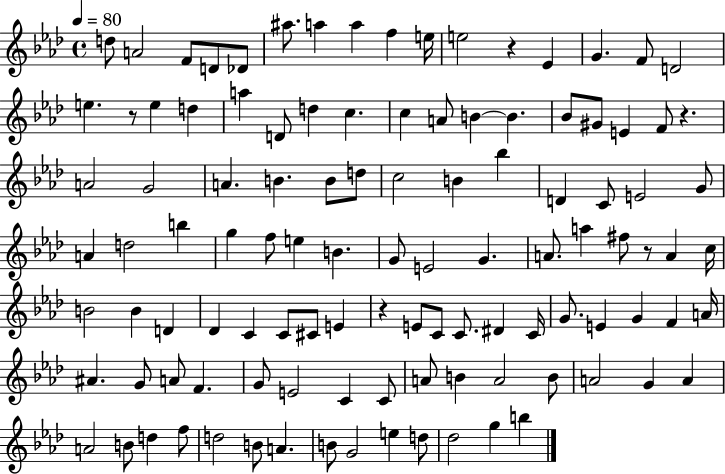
X:1
T:
M:C
L:1/8
Q:1/4=80
K:Ab
=d =A4 F =D _D | ^a3/2 =a2 =a2 f2 =e/2 | =e4 z2 _E2 | G3 F =D4 |
=e3 z =e2 =d2 | =a2 =D =d2 c3 | c2 =A =B2- =B3 | B ^G =E2 F z3 |
=A4 G4 | =A3 =B3 =B =d | c4 =B2 _b2 | =D2 C =E4 G |
=A2 =d4 =b2 | g2 f =e2 =B3 | G =E4 G3 | =A3/2 =a2 ^f z =A2 c/2 |
=B4 =B2 =D2 | D2 C2 C ^C =E2 | z2 =E C C3/2 ^D2 C/2 | G3/2 =E2 G2 F2 =A/2 |
^A3 G =A F3 | G =E4 C2 C | =A =B2 =A4 =B | =A4 G2 =A2 |
=A4 =B =d2 f | =d4 =B =A3 | =B G4 =e2 =d | d4 g2 =b2 |]